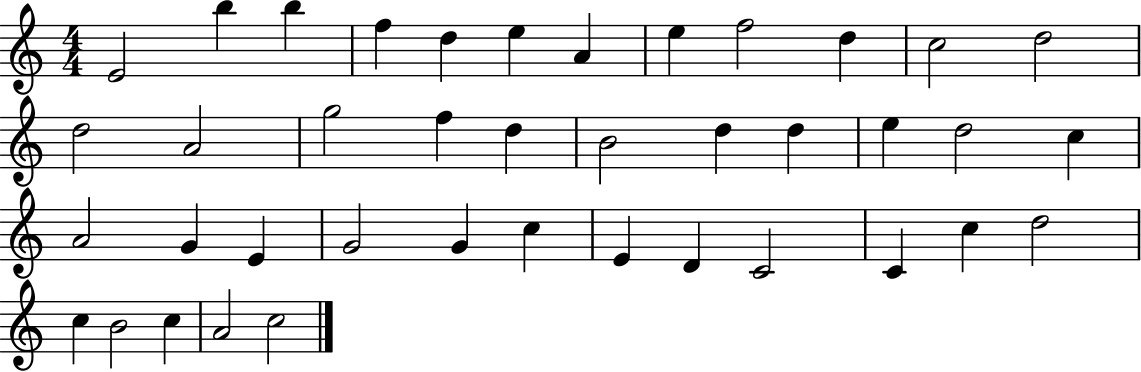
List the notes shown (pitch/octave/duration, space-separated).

E4/h B5/q B5/q F5/q D5/q E5/q A4/q E5/q F5/h D5/q C5/h D5/h D5/h A4/h G5/h F5/q D5/q B4/h D5/q D5/q E5/q D5/h C5/q A4/h G4/q E4/q G4/h G4/q C5/q E4/q D4/q C4/h C4/q C5/q D5/h C5/q B4/h C5/q A4/h C5/h